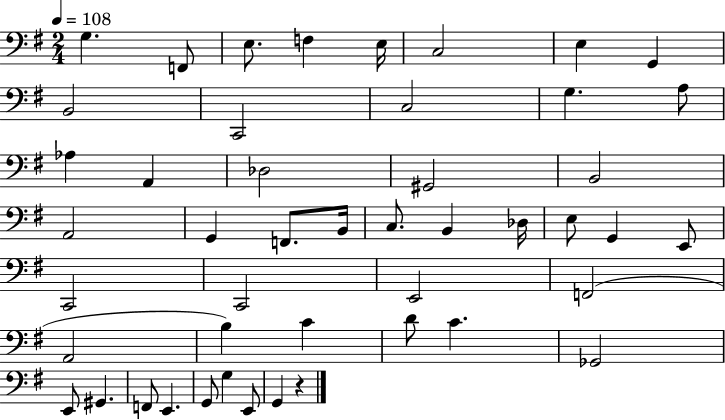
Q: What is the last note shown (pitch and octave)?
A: G2